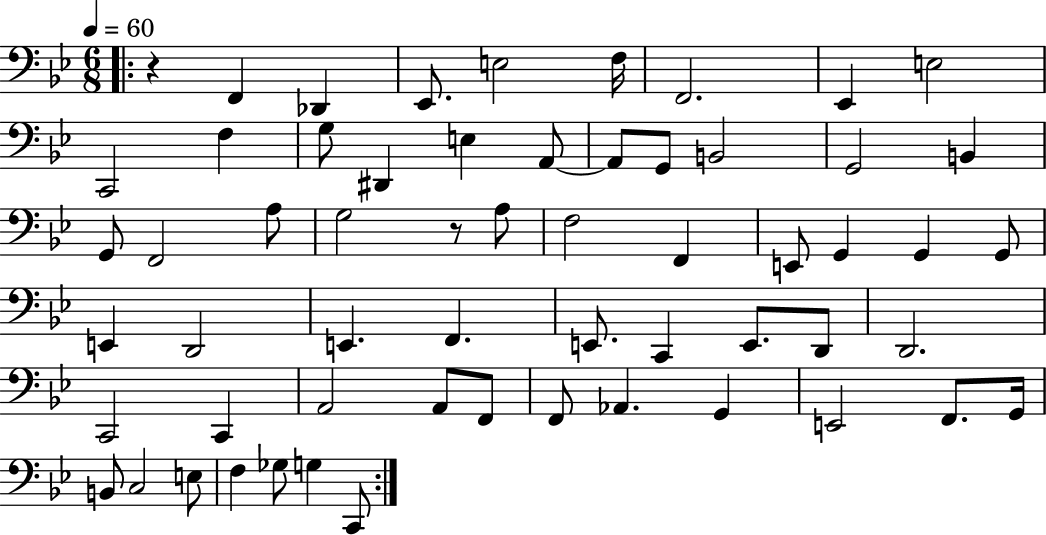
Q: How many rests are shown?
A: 2